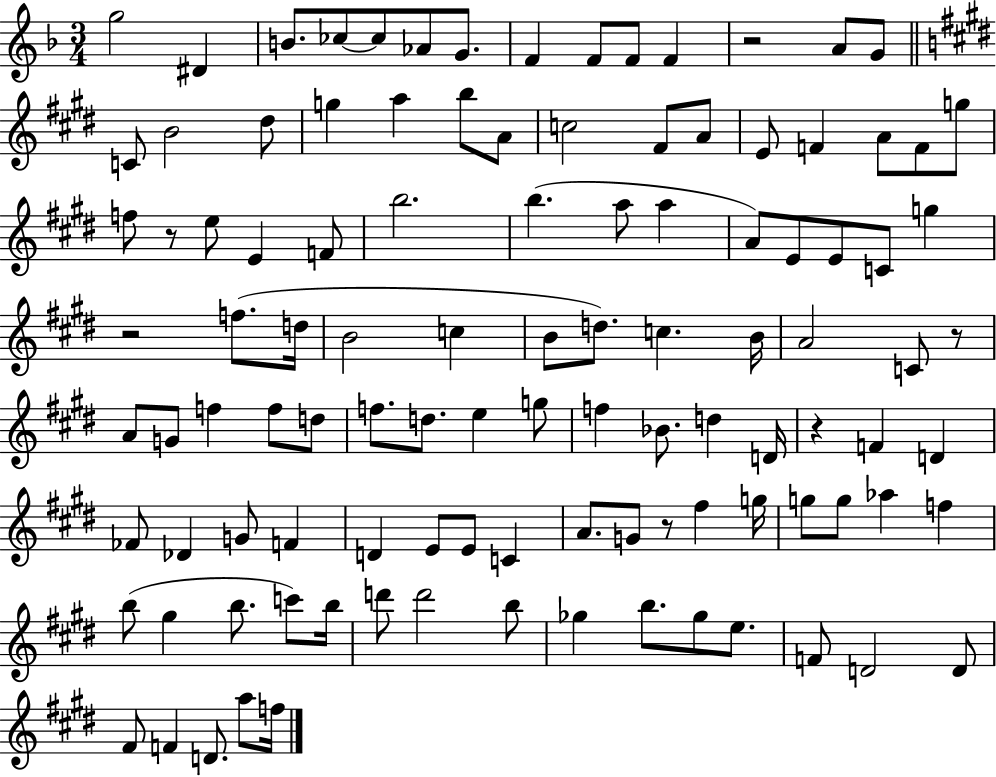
{
  \clef treble
  \numericTimeSignature
  \time 3/4
  \key f \major
  g''2 dis'4 | b'8. ces''8~ ces''8 aes'8 g'8. | f'4 f'8 f'8 f'4 | r2 a'8 g'8 | \break \bar "||" \break \key e \major c'8 b'2 dis''8 | g''4 a''4 b''8 a'8 | c''2 fis'8 a'8 | e'8 f'4 a'8 f'8 g''8 | \break f''8 r8 e''8 e'4 f'8 | b''2. | b''4.( a''8 a''4 | a'8) e'8 e'8 c'8 g''4 | \break r2 f''8.( d''16 | b'2 c''4 | b'8 d''8.) c''4. b'16 | a'2 c'8 r8 | \break a'8 g'8 f''4 f''8 d''8 | f''8. d''8. e''4 g''8 | f''4 bes'8. d''4 d'16 | r4 f'4 d'4 | \break fes'8 des'4 g'8 f'4 | d'4 e'8 e'8 c'4 | a'8. g'8 r8 fis''4 g''16 | g''8 g''8 aes''4 f''4 | \break b''8( gis''4 b''8. c'''8) b''16 | d'''8 d'''2 b''8 | ges''4 b''8. ges''8 e''8. | f'8 d'2 d'8 | \break fis'8 f'4 d'8. a''8 f''16 | \bar "|."
}